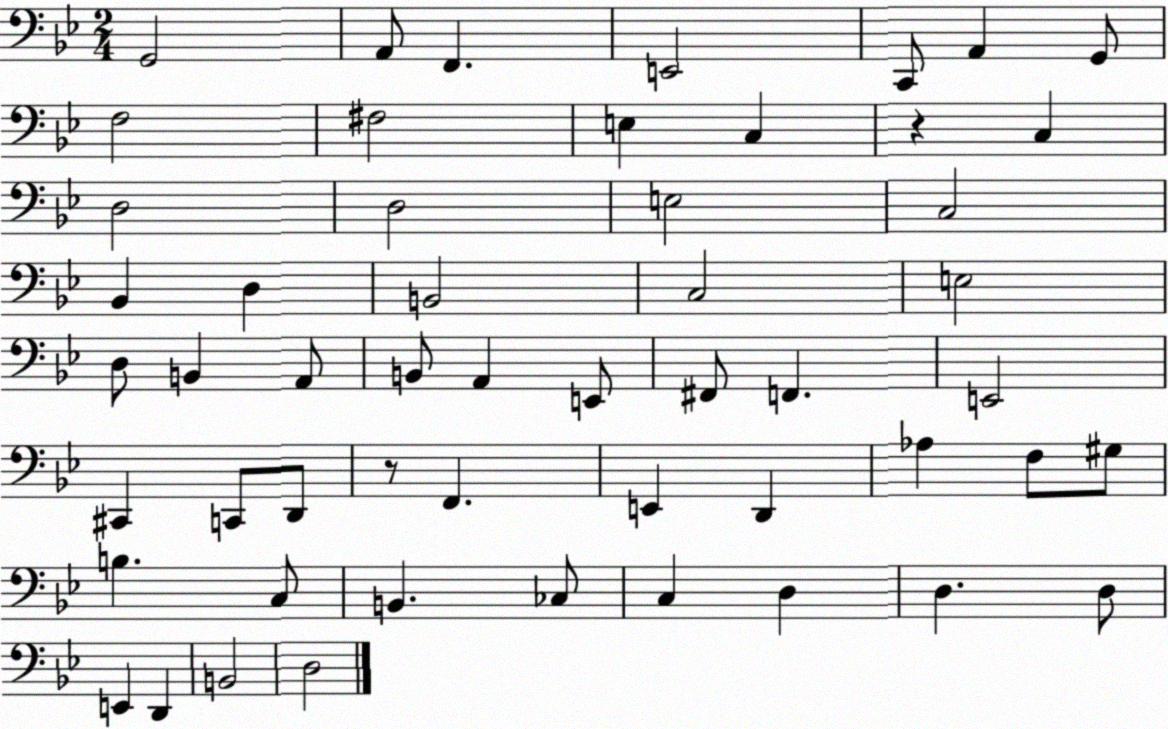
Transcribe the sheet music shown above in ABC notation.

X:1
T:
M:2/4
L:1/8
K:Bb clef=bass
G,,4 | A,, F,,3 | =E,,4 | C,, A,,2 G,, |
F,4 | ^F,4 | =E,2 C,2 | z2 C,2 |
D,4 | D,4 | =E,4 | C,4 |
B,,2 D,2 | =B,,4 | C,4 | =E,4 |
D, =B,,2 A,, | =B,, A,,2 =E,, | ^F,, =F,,3 | =E,,4 |
^C,,2 =C,, D,, | z F,,3 | =E,,2 D,,2 | _A,2 F, ^G, |
=B,3 C, | =B,,3 _C, | C,2 D,2 | D,3 D, |
=E,,2 D,,2 | =B,,4 | D,4 |]